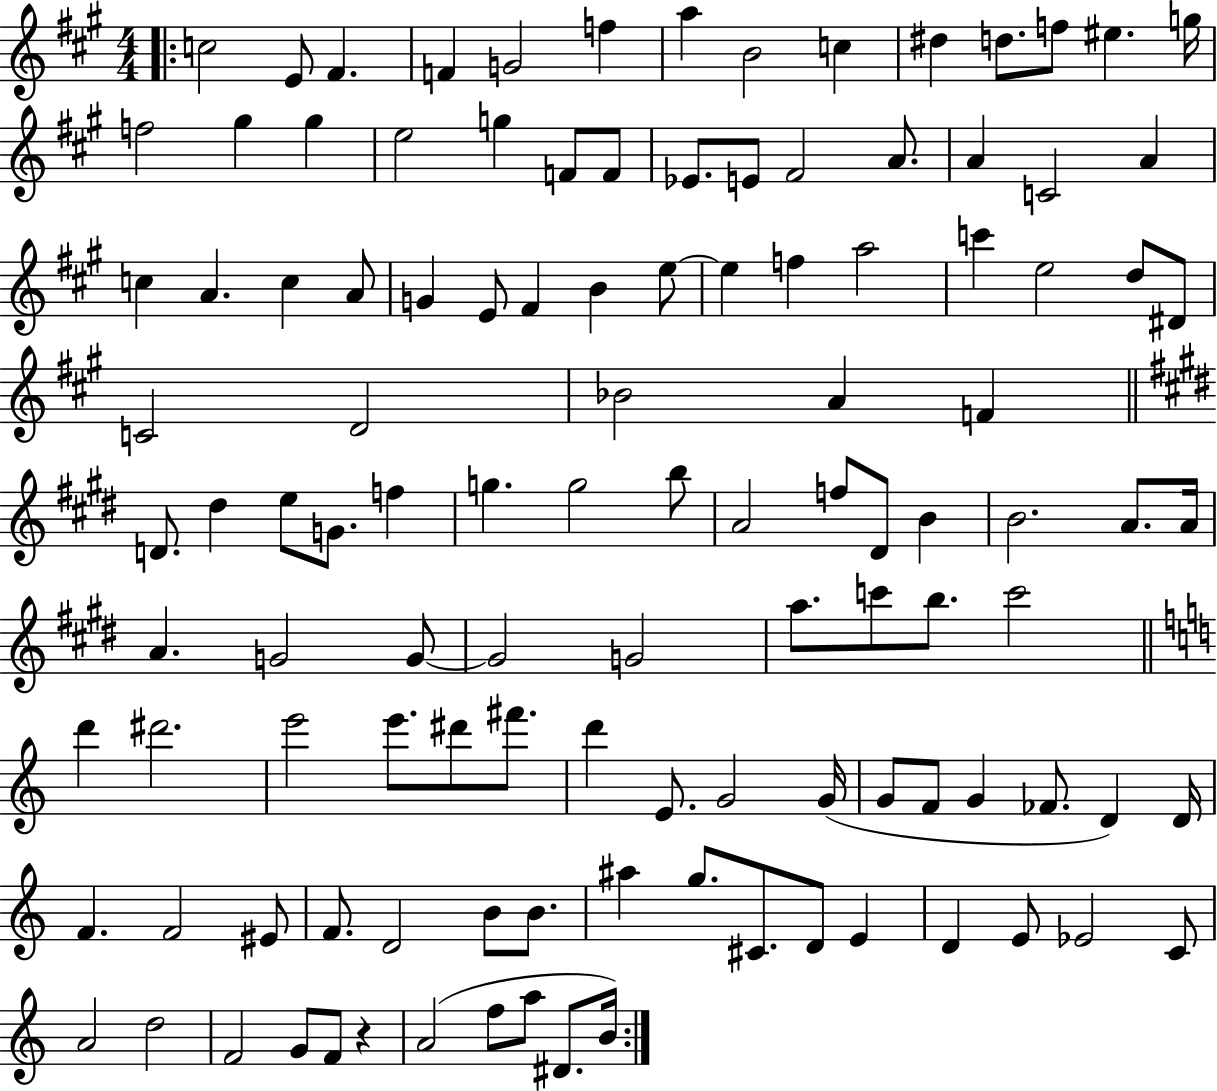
C5/h E4/e F#4/q. F4/q G4/h F5/q A5/q B4/h C5/q D#5/q D5/e. F5/e E#5/q. G5/s F5/h G#5/q G#5/q E5/h G5/q F4/e F4/e Eb4/e. E4/e F#4/h A4/e. A4/q C4/h A4/q C5/q A4/q. C5/q A4/e G4/q E4/e F#4/q B4/q E5/e E5/q F5/q A5/h C6/q E5/h D5/e D#4/e C4/h D4/h Bb4/h A4/q F4/q D4/e. D#5/q E5/e G4/e. F5/q G5/q. G5/h B5/e A4/h F5/e D#4/e B4/q B4/h. A4/e. A4/s A4/q. G4/h G4/e G4/h G4/h A5/e. C6/e B5/e. C6/h D6/q D#6/h. E6/h E6/e. D#6/e F#6/e. D6/q E4/e. G4/h G4/s G4/e F4/e G4/q Fb4/e. D4/q D4/s F4/q. F4/h E#4/e F4/e. D4/h B4/e B4/e. A#5/q G5/e. C#4/e. D4/e E4/q D4/q E4/e Eb4/h C4/e A4/h D5/h F4/h G4/e F4/e R/q A4/h F5/e A5/e D#4/e. B4/s